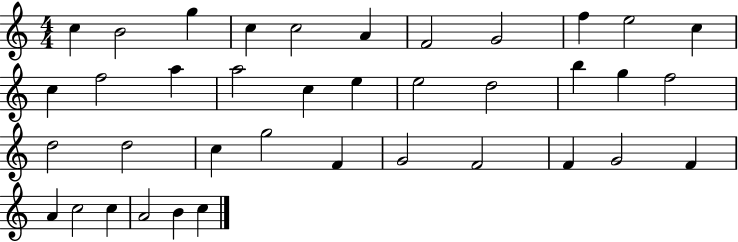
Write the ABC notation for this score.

X:1
T:
M:4/4
L:1/8
K:C
c2 B4 g2 | c2 c4 A2 | F4 G4 | f2 e4 c2 |
c2 f4 a2 | a4 c2 e2 | e4 d4 | b2 g2 f4 |
d4 d4 | c2 g4 F2 | G4 F4 | F2 G4 F2 |
A2 c4 c2 | A4 B2 c2 |]